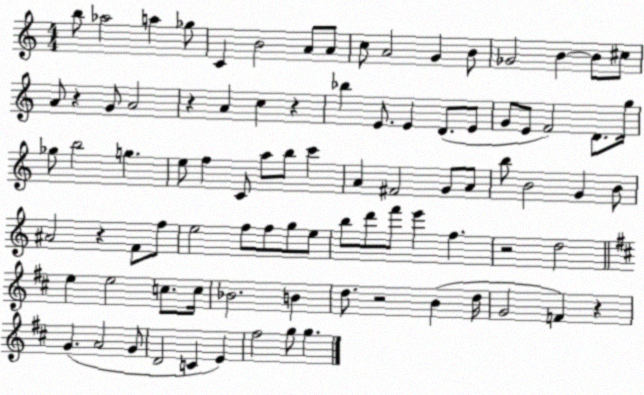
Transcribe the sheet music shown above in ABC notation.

X:1
T:
M:4/4
L:1/8
K:C
b _a4 =a2 _g | C2 B4 A A | c A4 G2 B | _G4 B2- B ^c |
A z2 G A4 | z2 A2 c2 z2 | _b2 E3/2 E2 (D3/2 E | G E F4) D3/2 g/2 |
_g b4 =g3 | e f2 C a b c'2 | A2 ^F4 G A | b B4 G2 B |
^A4 z2 F f | e4 f f g e | b d' f' e'2 f3 | z4 d4 ||
K:D
e2 e4 =c3/2 =c/2 | _B6 =B2 | d3/2 z4 (B2 d/2 | G4 =F2) z2 |
(G3 A4 G | D4 =C2 E2) | f4 g g3 |]